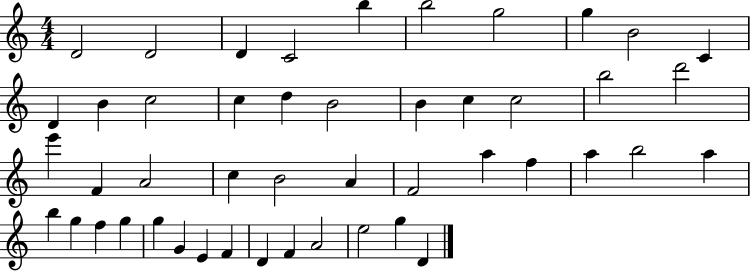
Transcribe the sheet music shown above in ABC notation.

X:1
T:
M:4/4
L:1/8
K:C
D4 D4 | D2 C4 b2 | b4 g4 | g2 B4 C2 |
D2 B2 c4 | c2 d2 B4 | B2 c2 c4 | b4 d'4 |
e'2 F2 A4 | c2 B4 A2 | F4 a2 f2 | a2 b4 a2 |
b2 g2 f2 g2 | g2 G2 E2 F2 | D2 F2 A4 | e4 g2 D2 |]